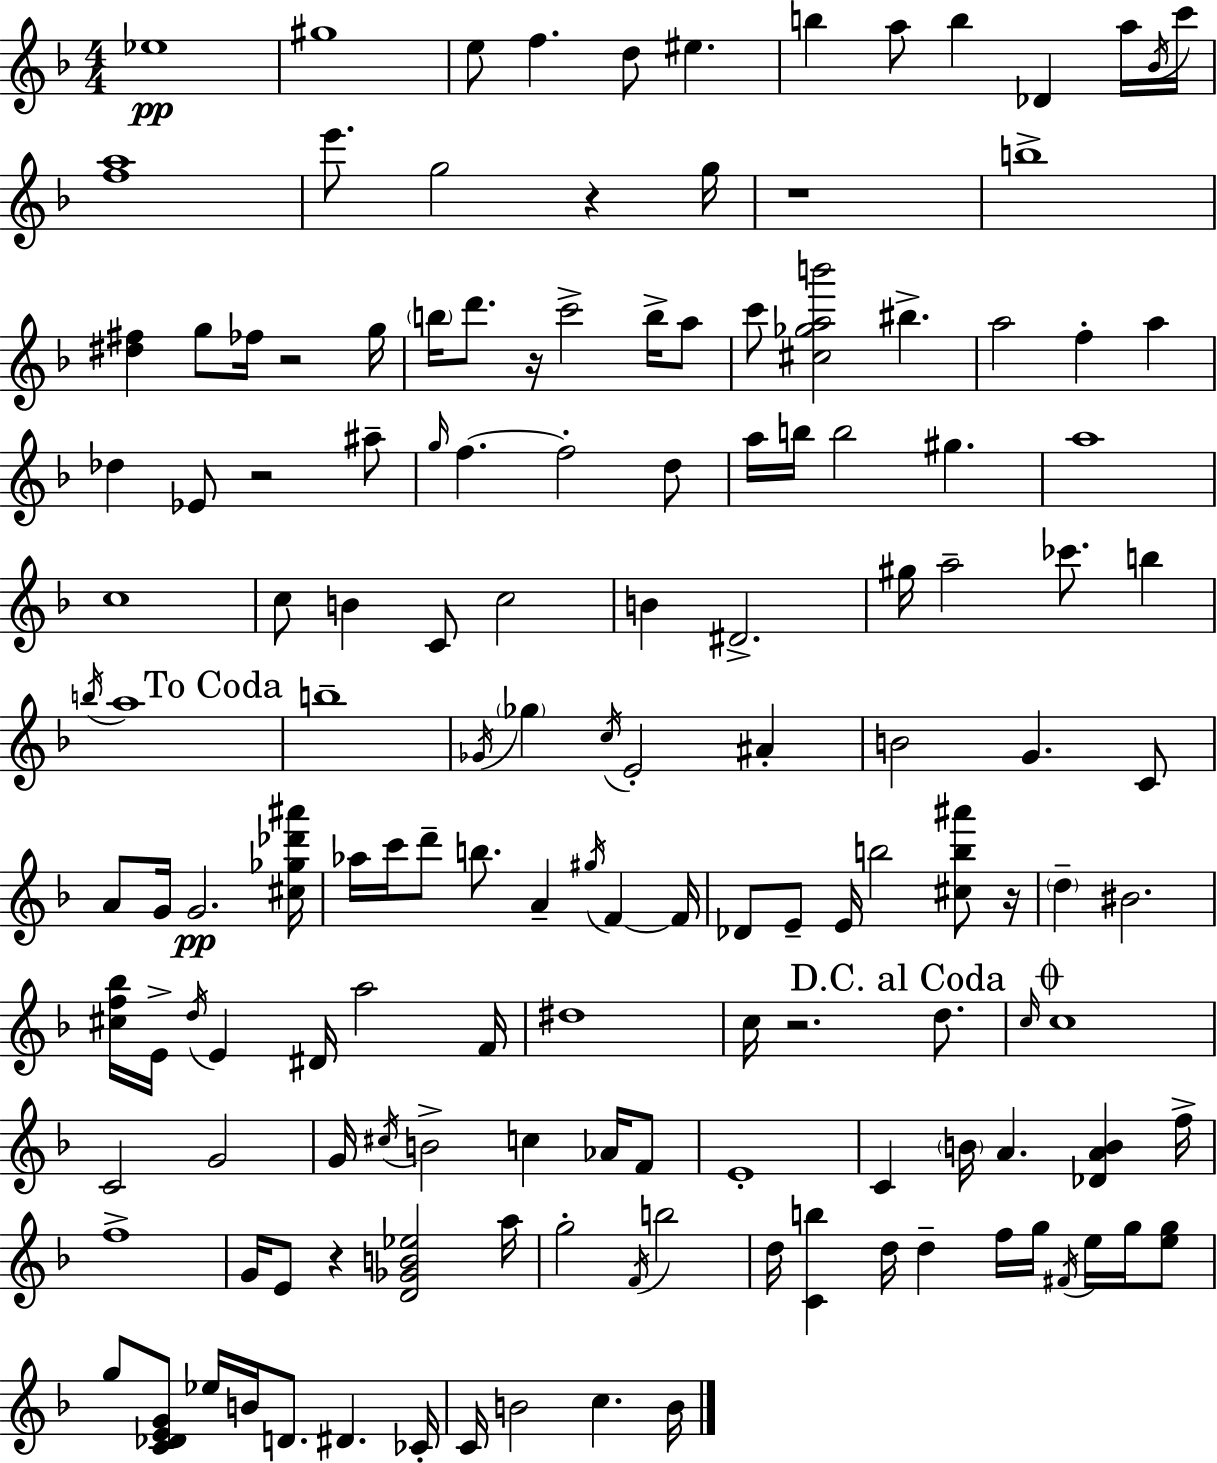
X:1
T:
M:4/4
L:1/8
K:F
!pp!_e8 | ^g8 | e f3 d ^e3 | =b2 a =b2 _D2 a/2 {/_B/2} c'/2 |
[fa]8 | e'3/2 g4 z2 g/2 | z8 | !accent!=b8 |
[^d^f]2 g _f/2 z4 g/2 | =b/2 d'3/2 z/2 !accent!c'4 !accent!=b/2 a | c' [^c_ga=b']4 !accent!^b3 | a4 .f2 a2 |
_d2 _E z4 !tenuto!^a | {g/2} f3- .f4 d | a/2 =b/2 =b4 ^g3 | a8 |
c8 | c =B2 C c4 | =B2 !accent!^D6 | ^g/2 !tenuto!a4 _c'3/2 =b2 |
{/=b/2} a8 "^To Coda"| !tenuto!=b8 | {/_G/2} _g2 {/c/2} .E4 .^A2 | =B4 G3 C |
A G/2 !pp!G6 [^c_g_d'^a']/2 | _a/2 c'/2 !tenuto!d' =b3/2 !tenuto!=A2 {/^g/2} F2- F/2 | _D !tenuto!E E/2 =b4 [^c=b^a'] z/2 | !tenuto!d2 ^B6 |
[^cfb]/2 !accent!E/2 {/d/2} E2 ^D/2 a4 F/2 | ^d8 | c/2 z6 d3/2 "^D.C. al Coda"| {c/2} !coda!c8 |
C4 G4 | G/2 {/^c/2} !accent!=B4 =c2 _A/2 F | .E8 | C2 =B/2 A3 [_DA=B]2 !accent!f/2 |
!accent!f8 | G/2 E z2 [D_G=B_e]4 a/2 | .g4 {/F/2} =b4 | d/2 [C=b]2 d/2 !tenuto!d2 f/2 g/2 {/^F/2} e/2 g/2 [eg] |
g [C_DEG] _e/2 =B/2 =D3/2 ^D3 ._C/2 | C/2 =B4 c3 =B/2 |]